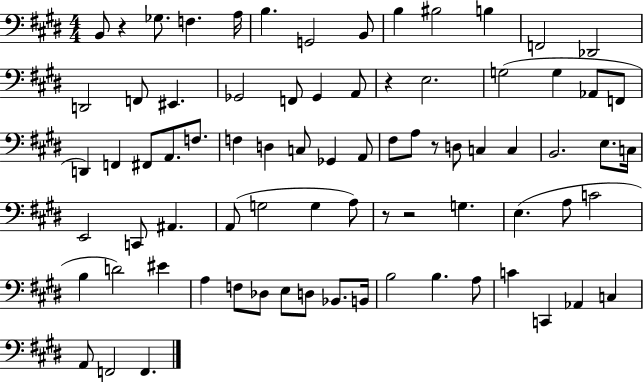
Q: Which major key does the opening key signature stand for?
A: E major